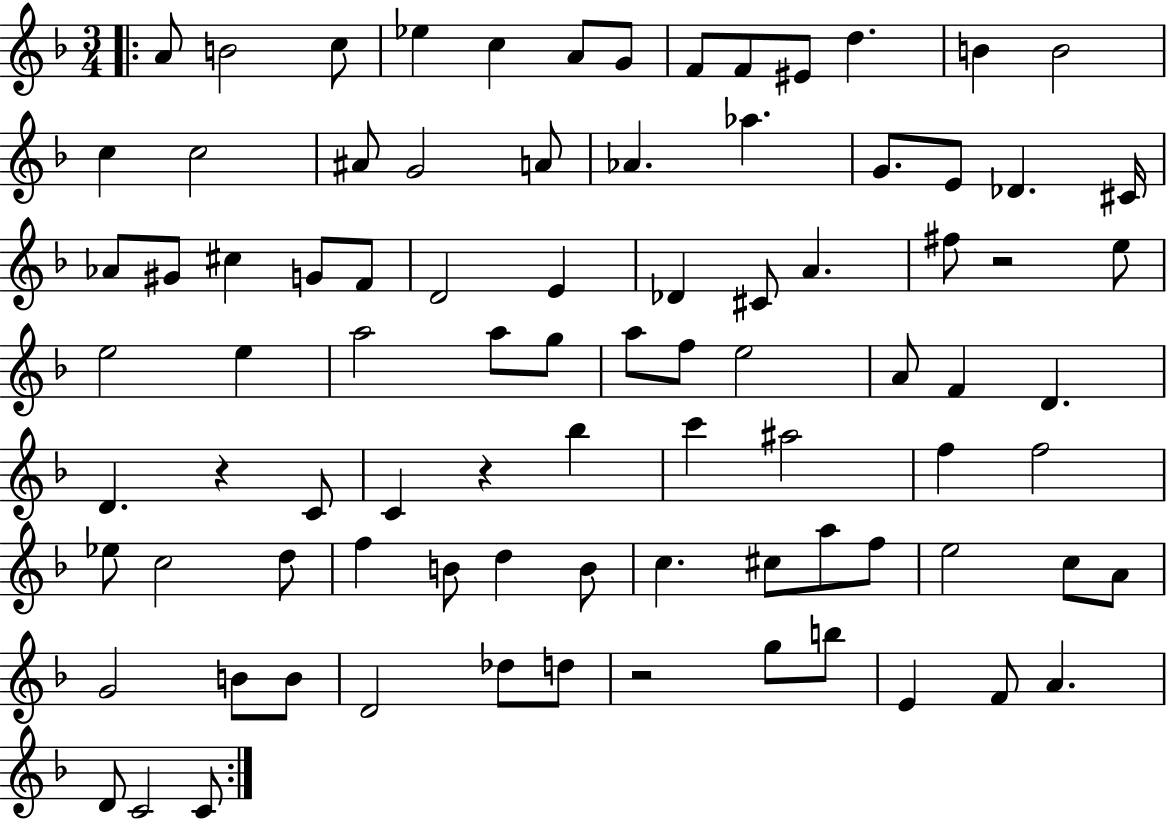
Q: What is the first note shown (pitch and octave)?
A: A4